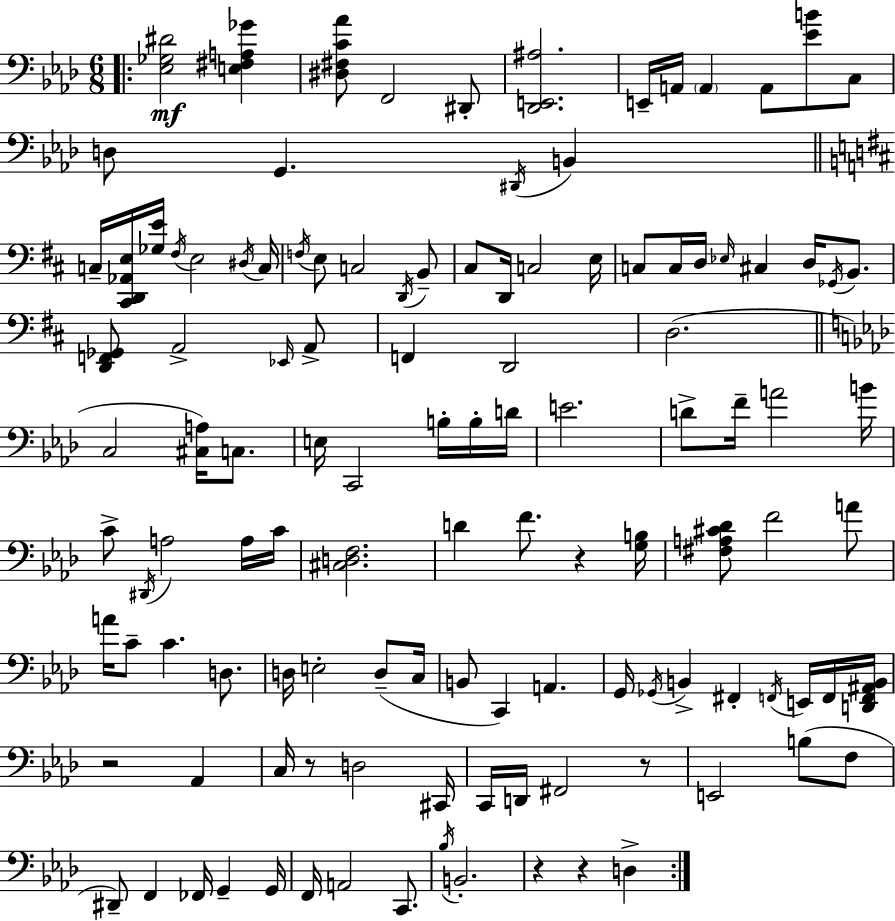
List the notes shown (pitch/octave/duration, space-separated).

[Eb3,Gb3,D#4]/h [E3,F#3,A3,Gb4]/q [D#3,F#3,C4,Ab4]/e F2/h D#2/e [Db2,E2,A#3]/h. E2/s A2/s A2/q A2/e [Eb4,B4]/e C3/e D3/e G2/q. {D#2/s} B2/q C3/s [C#2,D2,Ab2,E3]/s [Gb3,E4]/s {F#3/s} E3/h {D#3/s} C3/s {F3/s} E3/e C3/h {D2/s} B2/e C#3/e D2/s C3/h E3/s C3/e C3/s D3/s {Eb3/s} C#3/q D3/s {Gb2/s} B2/e. [D2,F2,Gb2]/e A2/h {Eb2/s} A2/e F2/q D2/h D3/h. C3/h [C#3,A3]/s C3/e. E3/s C2/h B3/s B3/s D4/s E4/h. D4/e F4/s A4/h B4/s C4/e {D#2/s} A3/h A3/s C4/s [C#3,D3,F3]/h. D4/q F4/e. R/q [G3,B3]/s [F#3,A3,C#4,Db4]/e F4/h A4/e A4/s C4/e C4/q. D3/e. D3/s E3/h D3/e C3/s B2/e C2/q A2/q. G2/s {Gb2/s} B2/q F#2/q {F2/s} E2/s F2/s [D2,F2,A#2,B2]/s R/h Ab2/q C3/s R/e D3/h C#2/s C2/s D2/s F#2/h R/e E2/h B3/e F3/e D#2/e F2/q Fb2/s G2/q G2/s F2/s A2/h C2/e. {Bb3/s} B2/h. R/q R/q D3/q